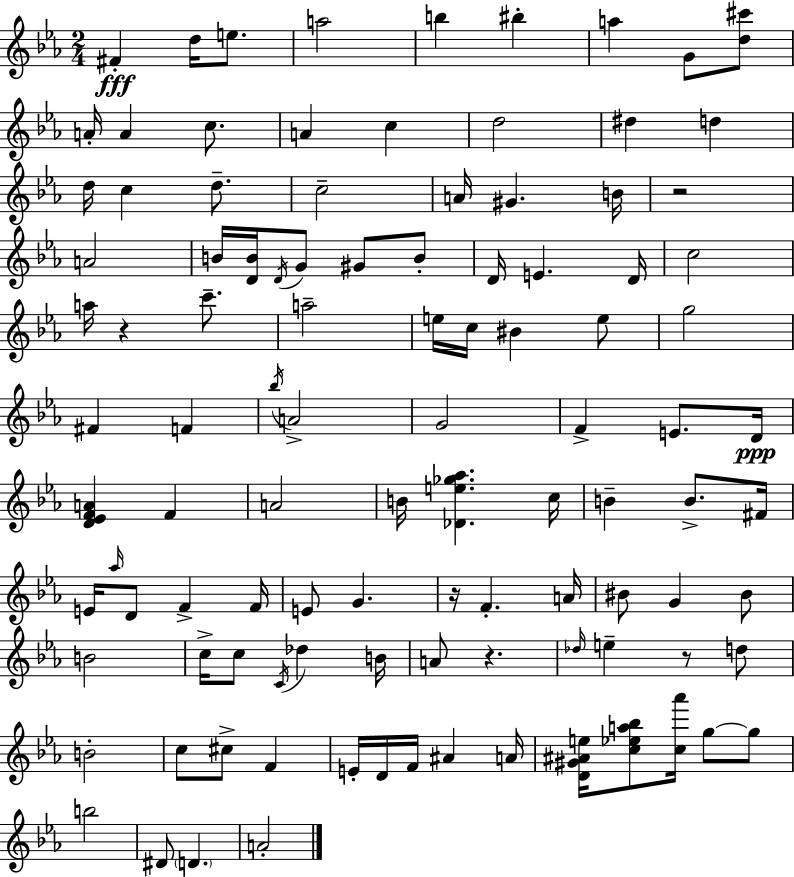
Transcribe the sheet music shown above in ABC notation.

X:1
T:
M:2/4
L:1/8
K:Cm
!fff!.^F2 d/2 =e3/2 | =a4 | =b2 .^b2 | =a2 G [d^c'] |
.=A/2 =A2 c3/2 | =A2 c2 | d4 | ^d2 =d2 |
d/2 c2 !tenuto!d3/2 | !tenuto!c4 | =A/2 ^G3 =B/2 | z4 |
=A4 | =B/2 [D=B]/2 {/D/2} G ^G .=B | D/2 =E3 D/2 | c4 |
=a/2 z2 !tenuto!c'3/2 | !tenuto!=a4 | =e/2 c/2 ^B2 =e | g4 |
^F2 =F2 | {/b/2} !accent!=A4 | G4 | !accent!F2 =E3/2 !ppp!D/2 |
[DEF=A]2 F2 | =A4 | =B/2 [_D=e_ga]3 c/2 | !tenuto!=B2 !accent!=B3/2 ^F/2 |
=E/2 {a/2} D !accent!F2 F/2 | =E G3 | z/2 .F3 =A/2 | ^B G2 ^B |
=B4 | !accent!c/2 c {/C/2} _d2 =B/2 | =A z3 | {_d/2} !tenuto!=e2 z =d |
.=B4 | c !accent!^c F2 | .=E/2 D/2 F/2 ^A2 =A/2 | [D^G^A=e]/2 [c_e=ab] [c_a']/2 =g- =g |
=b4 | ^D =D3 | .=A4 |]